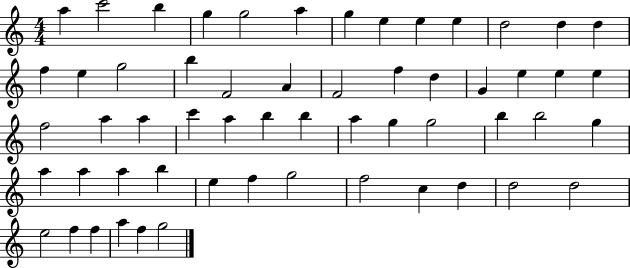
A5/q C6/h B5/q G5/q G5/h A5/q G5/q E5/q E5/q E5/q D5/h D5/q D5/q F5/q E5/q G5/h B5/q F4/h A4/q F4/h F5/q D5/q G4/q E5/q E5/q E5/q F5/h A5/q A5/q C6/q A5/q B5/q B5/q A5/q G5/q G5/h B5/q B5/h G5/q A5/q A5/q A5/q B5/q E5/q F5/q G5/h F5/h C5/q D5/q D5/h D5/h E5/h F5/q F5/q A5/q F5/q G5/h